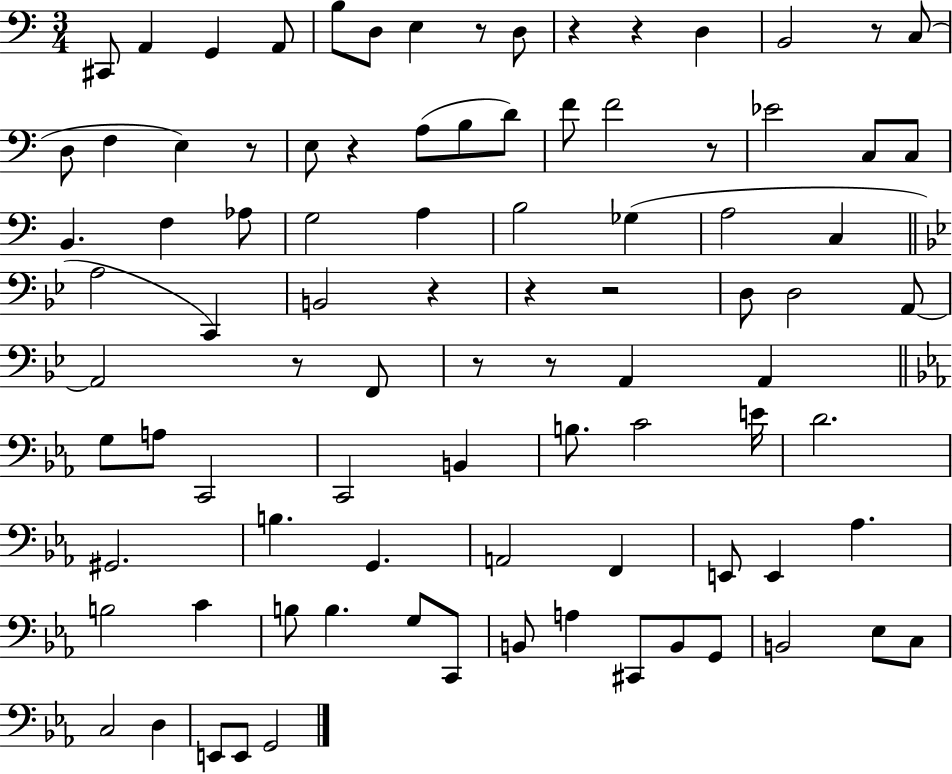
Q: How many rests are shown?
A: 13